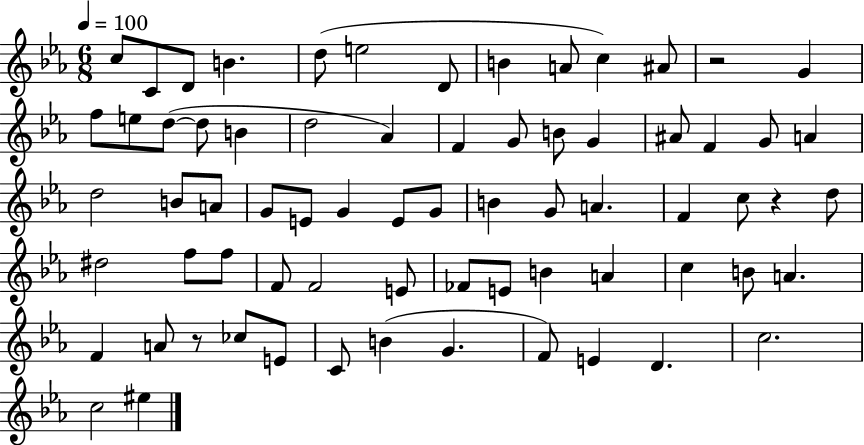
C5/e C4/e D4/e B4/q. D5/e E5/h D4/e B4/q A4/e C5/q A#4/e R/h G4/q F5/e E5/e D5/e D5/e B4/q D5/h Ab4/q F4/q G4/e B4/e G4/q A#4/e F4/q G4/e A4/q D5/h B4/e A4/e G4/e E4/e G4/q E4/e G4/e B4/q G4/e A4/q. F4/q C5/e R/q D5/e D#5/h F5/e F5/e F4/e F4/h E4/e Fb4/e E4/e B4/q A4/q C5/q B4/e A4/q. F4/q A4/e R/e Cb5/e E4/e C4/e B4/q G4/q. F4/e E4/q D4/q. C5/h. C5/h E#5/q